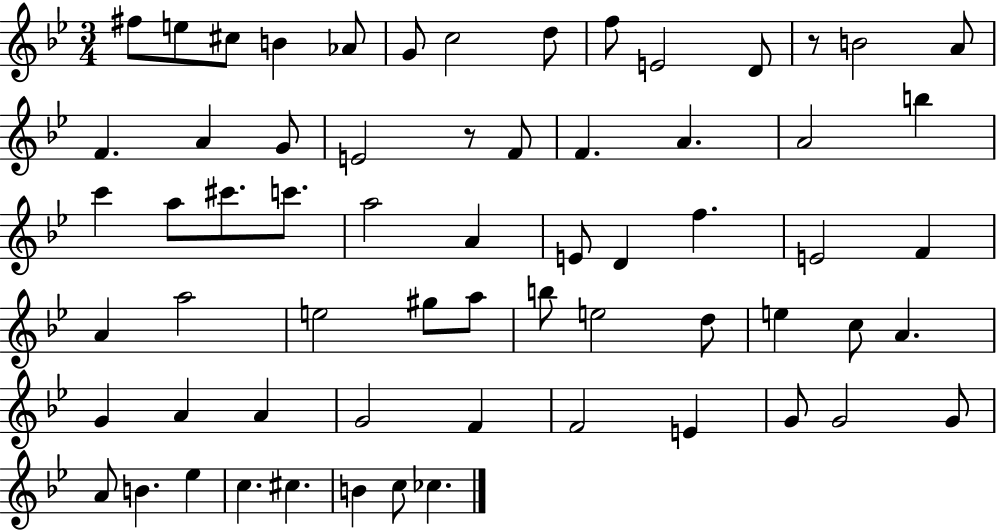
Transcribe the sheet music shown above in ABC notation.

X:1
T:
M:3/4
L:1/8
K:Bb
^f =e ^c =B2 _A | G c4 d | f =E4 D | z =B4 A |
F3 A2 G | =E4 z F | F3 A3 | A4 =b2 |
c'2 a ^c'3/2 =c'3/2 | a4 A2 | =E D2 f3 | =E4 F2 |
A2 a4 | =e4 ^g a | =b =e4 d | =e2 c A3 |
G2 A2 A2 | G4 F2 | F4 =E2 | G G4 G |
A =B3 e2 | c3 ^c3 | =B2 c _c3 |]